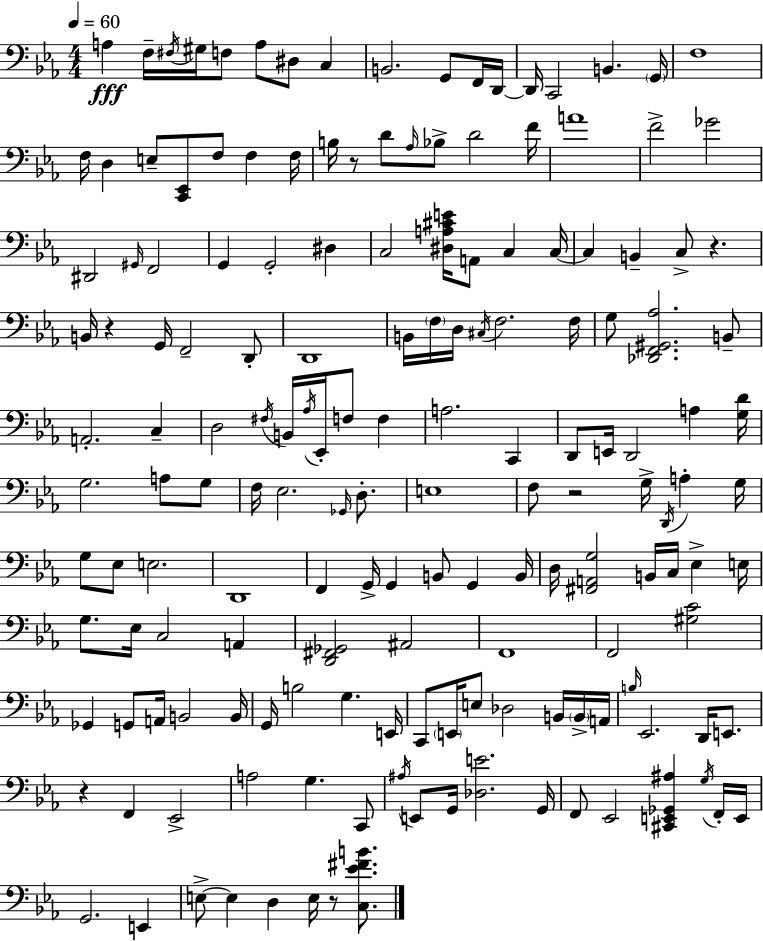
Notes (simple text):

A3/q F3/s {F#3/s} G#3/s F3/e A3/e D#3/e C3/q B2/h. G2/e F2/s D2/s D2/s C2/h B2/q. G2/s F3/w F3/s D3/q E3/e [C2,Eb2]/e F3/e F3/q F3/s B3/s R/e D4/e {Ab3/s} Bb3/e D4/h F4/s A4/w F4/h Gb4/h D#2/h {G#2/s} F2/h G2/q G2/h D#3/q C3/h [D#3,A3,C#4,E4]/s A2/e C3/q C3/s C3/q B2/q C3/e R/q. B2/s R/q G2/s F2/h D2/e D2/w B2/s F3/s D3/s {C#3/s} F3/h. F3/s G3/e [Db2,F2,G#2,Ab3]/h. B2/e A2/h. C3/q D3/h {F#3/s} B2/s {Ab3/s} Eb2/s F3/e F3/q A3/h. C2/q D2/e E2/s D2/h A3/q [G3,D4]/s G3/h. A3/e G3/e F3/s Eb3/h. {Gb2/s} D3/e. E3/w F3/e R/h G3/s {D2/s} A3/q G3/s G3/e Eb3/e E3/h. D2/w F2/q G2/s G2/q B2/e G2/q B2/s D3/s [F#2,A2,G3]/h B2/s C3/s Eb3/q E3/s G3/e. Eb3/s C3/h A2/q [D2,F#2,Gb2]/h A#2/h F2/w F2/h [G#3,C4]/h Gb2/q G2/e A2/s B2/h B2/s G2/s B3/h G3/q. E2/s C2/e E2/s E3/e Db3/h B2/s B2/s A2/s {B3/s} Eb2/h. D2/s E2/e. R/q F2/q Eb2/h A3/h G3/q. C2/e {A#3/s} E2/e G2/s [Db3,E4]/h. G2/s F2/e Eb2/h [C#2,E2,Gb2,A#3]/q {G3/s} F2/s E2/s G2/h. E2/q E3/e E3/q D3/q E3/s R/e [C3,Eb4,F#4,B4]/e.